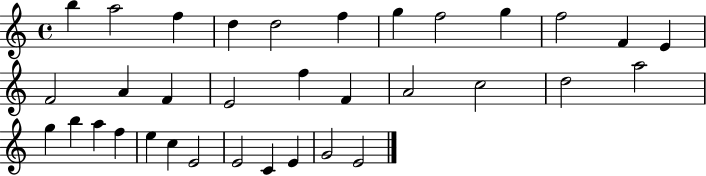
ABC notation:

X:1
T:
M:C
L:1/8
K:C
b2 a4 f2 | d2 d4 f2 | g2 f4 g2 | f4 F2 E2 |
F4 A2 F2 | E4 f2 F2 | A4 c4 | d4 a4 |
g2 b2 a2 f2 | e2 c2 E4 | E4 C2 E2 | G4 E4 |]